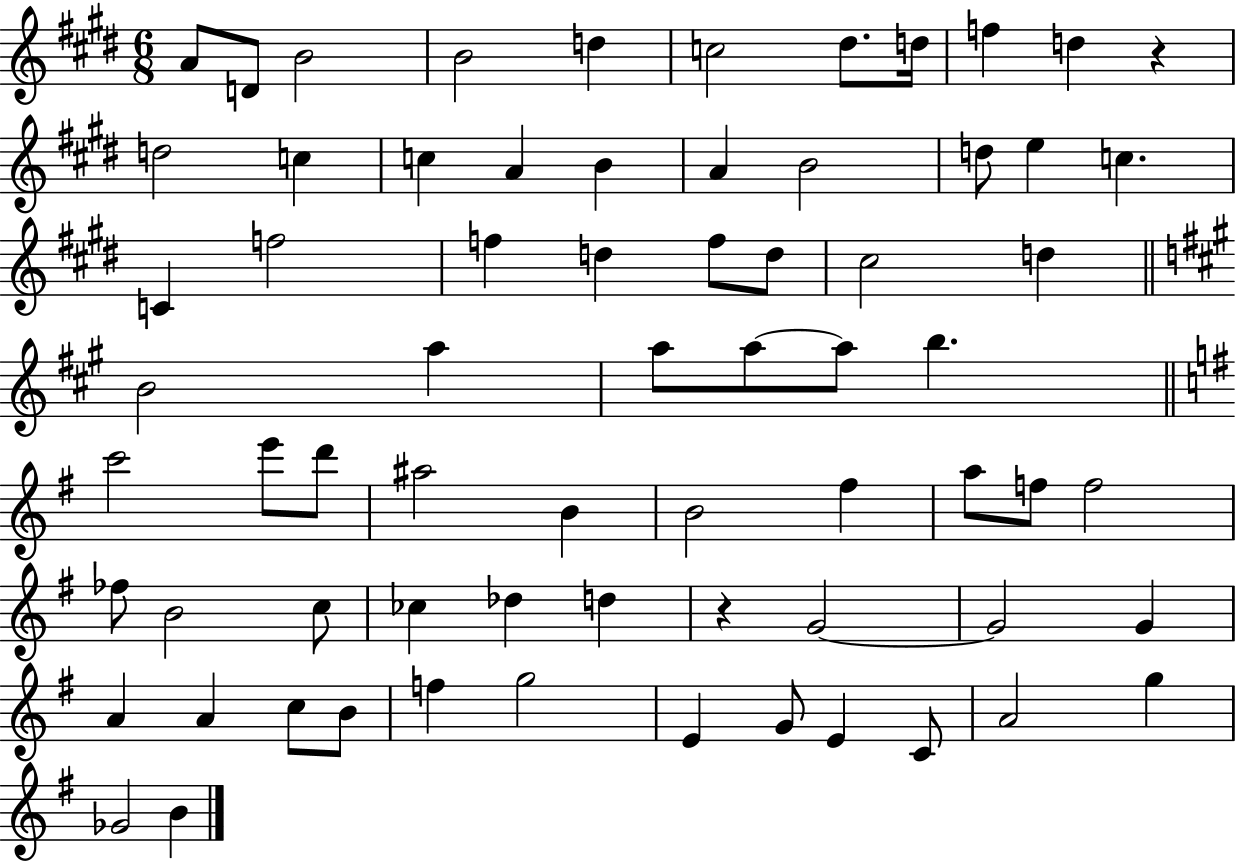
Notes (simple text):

A4/e D4/e B4/h B4/h D5/q C5/h D#5/e. D5/s F5/q D5/q R/q D5/h C5/q C5/q A4/q B4/q A4/q B4/h D5/e E5/q C5/q. C4/q F5/h F5/q D5/q F5/e D5/e C#5/h D5/q B4/h A5/q A5/e A5/e A5/e B5/q. C6/h E6/e D6/e A#5/h B4/q B4/h F#5/q A5/e F5/e F5/h Fb5/e B4/h C5/e Cb5/q Db5/q D5/q R/q G4/h G4/h G4/q A4/q A4/q C5/e B4/e F5/q G5/h E4/q G4/e E4/q C4/e A4/h G5/q Gb4/h B4/q